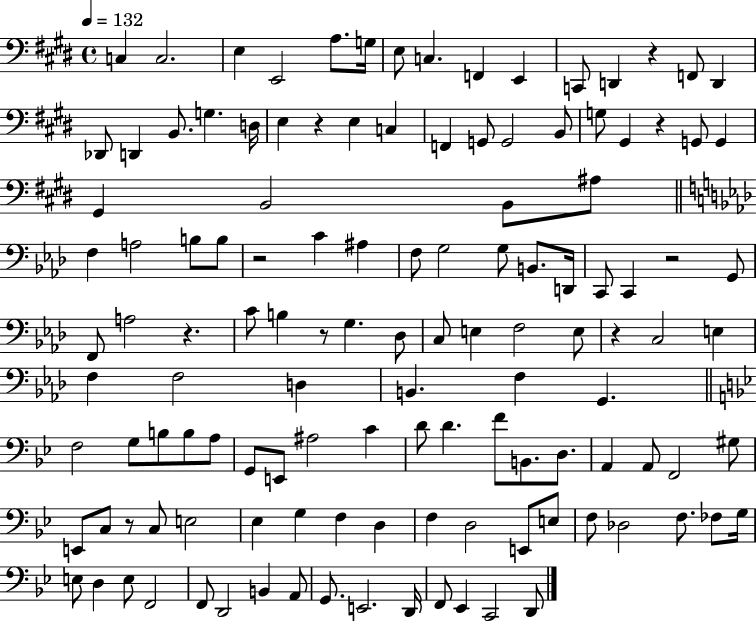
C3/q C3/h. E3/q E2/h A3/e. G3/s E3/e C3/q. F2/q E2/q C2/e D2/q R/q F2/e D2/q Db2/e D2/q B2/e. G3/q. D3/s E3/q R/q E3/q C3/q F2/q G2/e G2/h B2/e G3/e G#2/q R/q G2/e G2/q G#2/q B2/h B2/e A#3/e F3/q A3/h B3/e B3/e R/h C4/q A#3/q F3/e G3/h G3/e B2/e. D2/s C2/e C2/q R/h G2/e F2/e A3/h R/q. C4/e B3/q R/e G3/q. Db3/e C3/e E3/q F3/h E3/e R/q C3/h E3/q F3/q F3/h D3/q B2/q. F3/q G2/q. F3/h G3/e B3/e B3/e A3/e G2/e E2/e A#3/h C4/q D4/e D4/q. F4/e B2/e. D3/e. A2/q A2/e F2/h G#3/e E2/e C3/e R/e C3/e E3/h Eb3/q G3/q F3/q D3/q F3/q D3/h E2/e E3/e F3/e Db3/h F3/e. Fb3/e G3/s E3/e D3/q E3/e F2/h F2/e D2/h B2/q A2/e G2/e. E2/h. D2/s F2/e Eb2/q C2/h D2/e